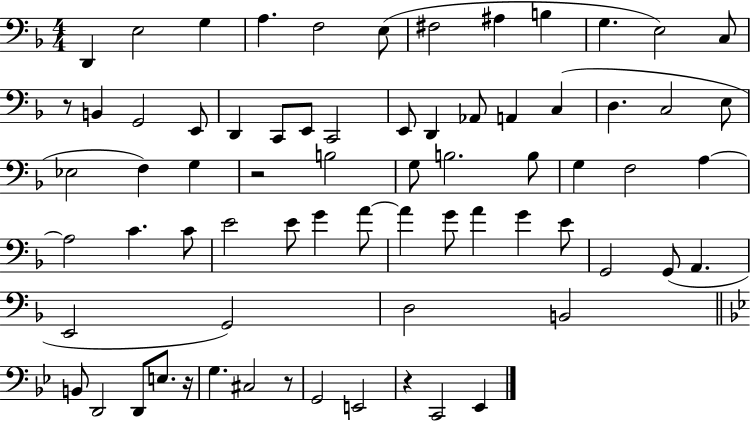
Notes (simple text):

D2/q E3/h G3/q A3/q. F3/h E3/e F#3/h A#3/q B3/q G3/q. E3/h C3/e R/e B2/q G2/h E2/e D2/q C2/e E2/e C2/h E2/e D2/q Ab2/e A2/q C3/q D3/q. C3/h E3/e Eb3/h F3/q G3/q R/h B3/h G3/e B3/h. B3/e G3/q F3/h A3/q A3/h C4/q. C4/e E4/h E4/e G4/q A4/e A4/q G4/e A4/q G4/q E4/e G2/h G2/e A2/q. E2/h G2/h D3/h B2/h B2/e D2/h D2/e E3/e. R/s G3/q. C#3/h R/e G2/h E2/h R/q C2/h Eb2/q